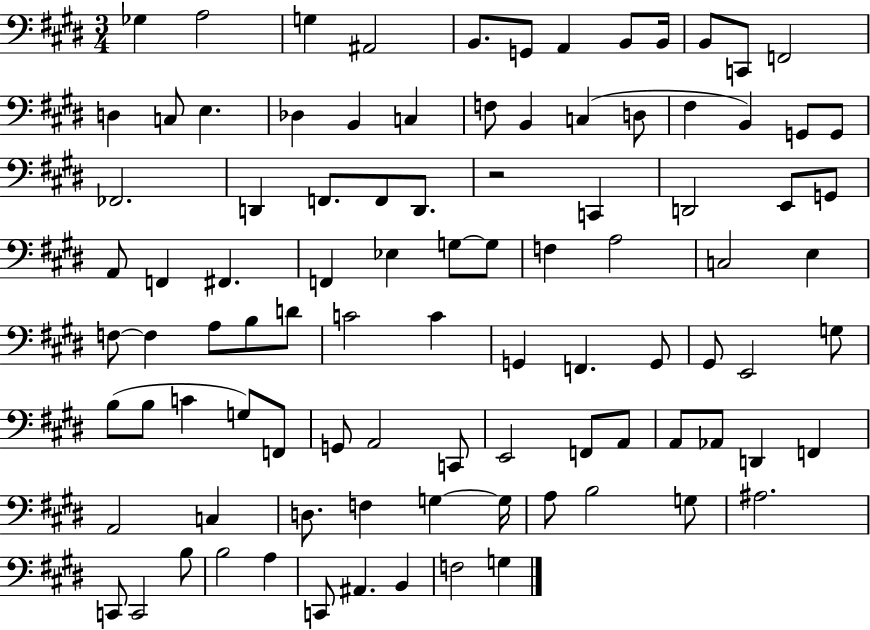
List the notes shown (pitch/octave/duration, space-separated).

Gb3/q A3/h G3/q A#2/h B2/e. G2/e A2/q B2/e B2/s B2/e C2/e F2/h D3/q C3/e E3/q. Db3/q B2/q C3/q F3/e B2/q C3/q D3/e F#3/q B2/q G2/e G2/e Fb2/h. D2/q F2/e. F2/e D2/e. R/h C2/q D2/h E2/e G2/e A2/e F2/q F#2/q. F2/q Eb3/q G3/e G3/e F3/q A3/h C3/h E3/q F3/e F3/q A3/e B3/e D4/e C4/h C4/q G2/q F2/q. G2/e G#2/e E2/h G3/e B3/e B3/e C4/q G3/e F2/e G2/e A2/h C2/e E2/h F2/e A2/e A2/e Ab2/e D2/q F2/q A2/h C3/q D3/e. F3/q G3/q G3/s A3/e B3/h G3/e A#3/h. C2/e C2/h B3/e B3/h A3/q C2/e A#2/q. B2/q F3/h G3/q